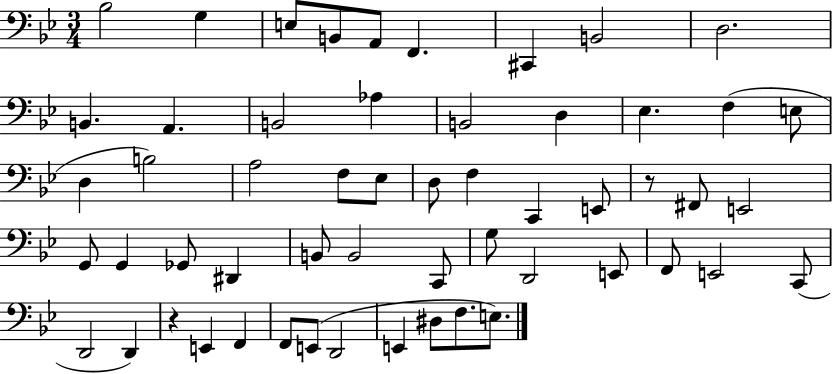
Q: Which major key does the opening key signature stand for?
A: Bb major